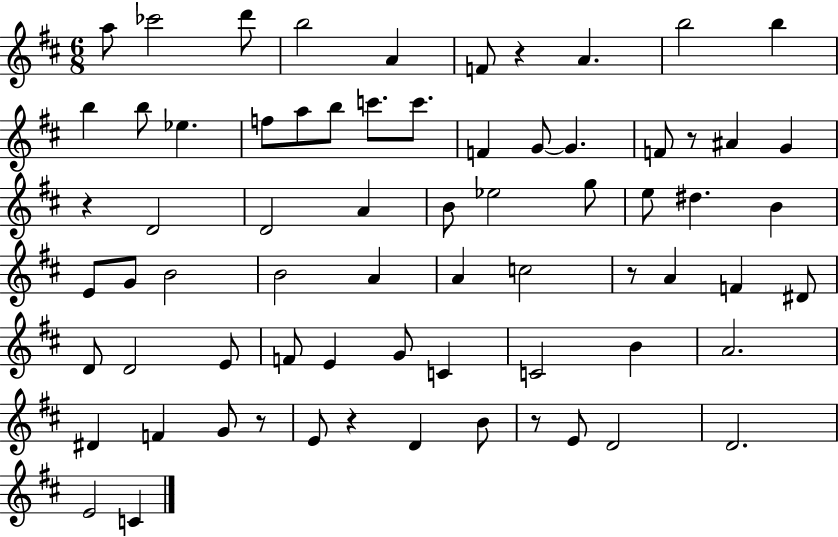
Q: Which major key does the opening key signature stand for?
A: D major